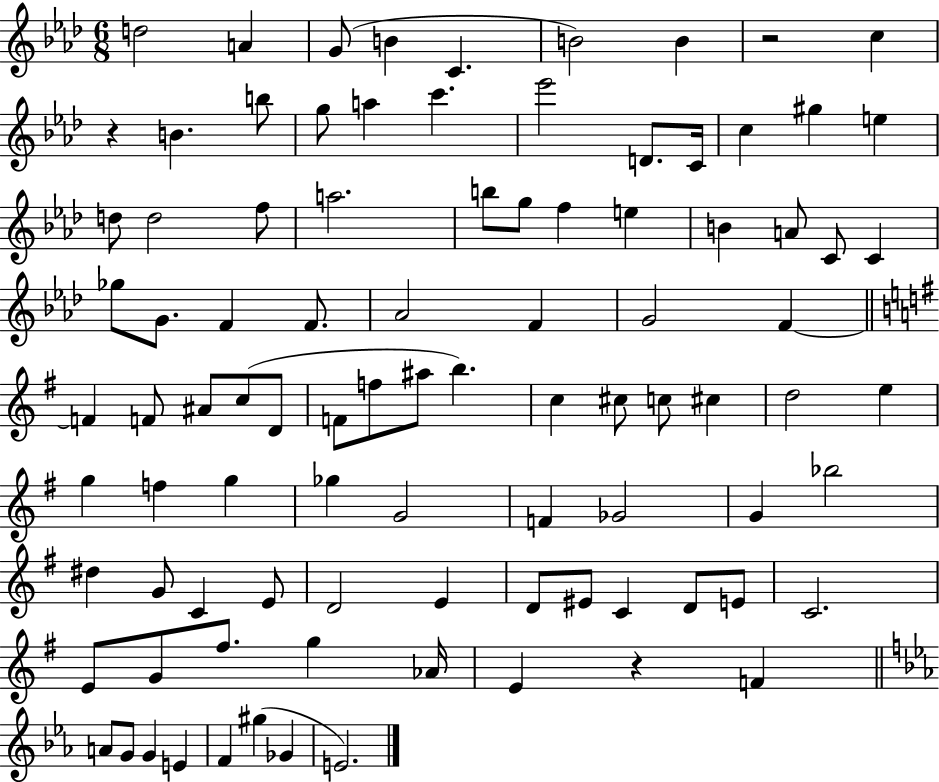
{
  \clef treble
  \numericTimeSignature
  \time 6/8
  \key aes \major
  d''2 a'4 | g'8( b'4 c'4. | b'2) b'4 | r2 c''4 | \break r4 b'4. b''8 | g''8 a''4 c'''4. | ees'''2 d'8. c'16 | c''4 gis''4 e''4 | \break d''8 d''2 f''8 | a''2. | b''8 g''8 f''4 e''4 | b'4 a'8 c'8 c'4 | \break ges''8 g'8. f'4 f'8. | aes'2 f'4 | g'2 f'4~ | \bar "||" \break \key g \major f'4 f'8 ais'8 c''8( d'8 | f'8 f''8 ais''8 b''4.) | c''4 cis''8 c''8 cis''4 | d''2 e''4 | \break g''4 f''4 g''4 | ges''4 g'2 | f'4 ges'2 | g'4 bes''2 | \break dis''4 g'8 c'4 e'8 | d'2 e'4 | d'8 eis'8 c'4 d'8 e'8 | c'2. | \break e'8 g'8 fis''8. g''4 aes'16 | e'4 r4 f'4 | \bar "||" \break \key ees \major a'8 g'8 g'4 e'4 | f'4 gis''4( ges'4 | e'2.) | \bar "|."
}